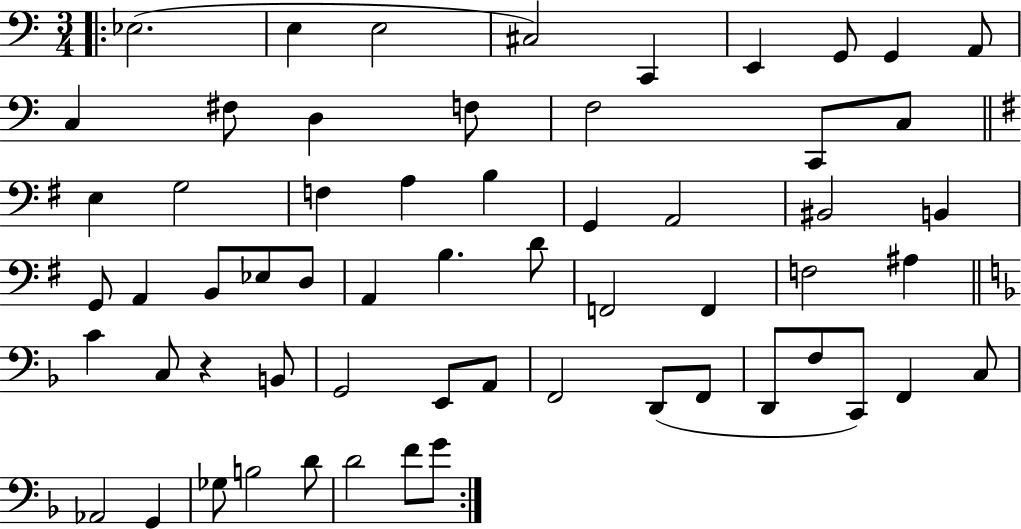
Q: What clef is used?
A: bass